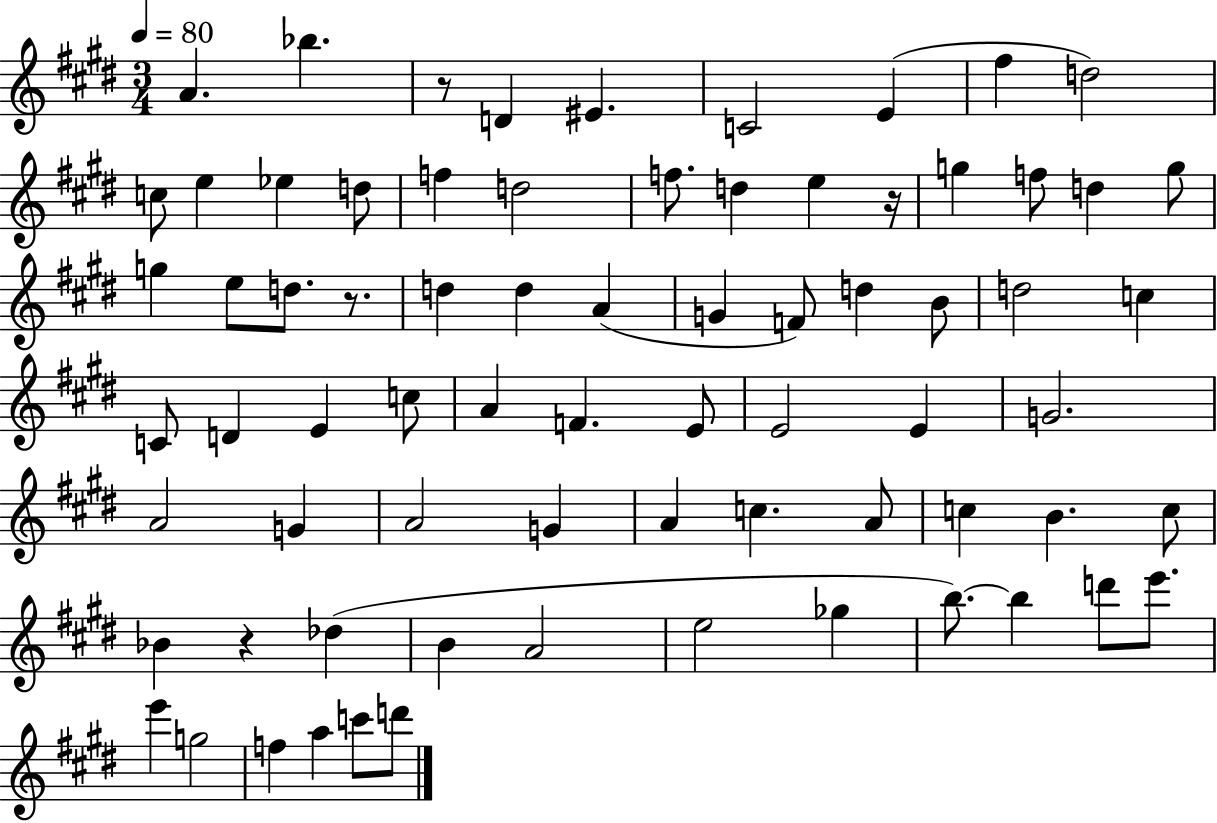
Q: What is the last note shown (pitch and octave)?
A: D6